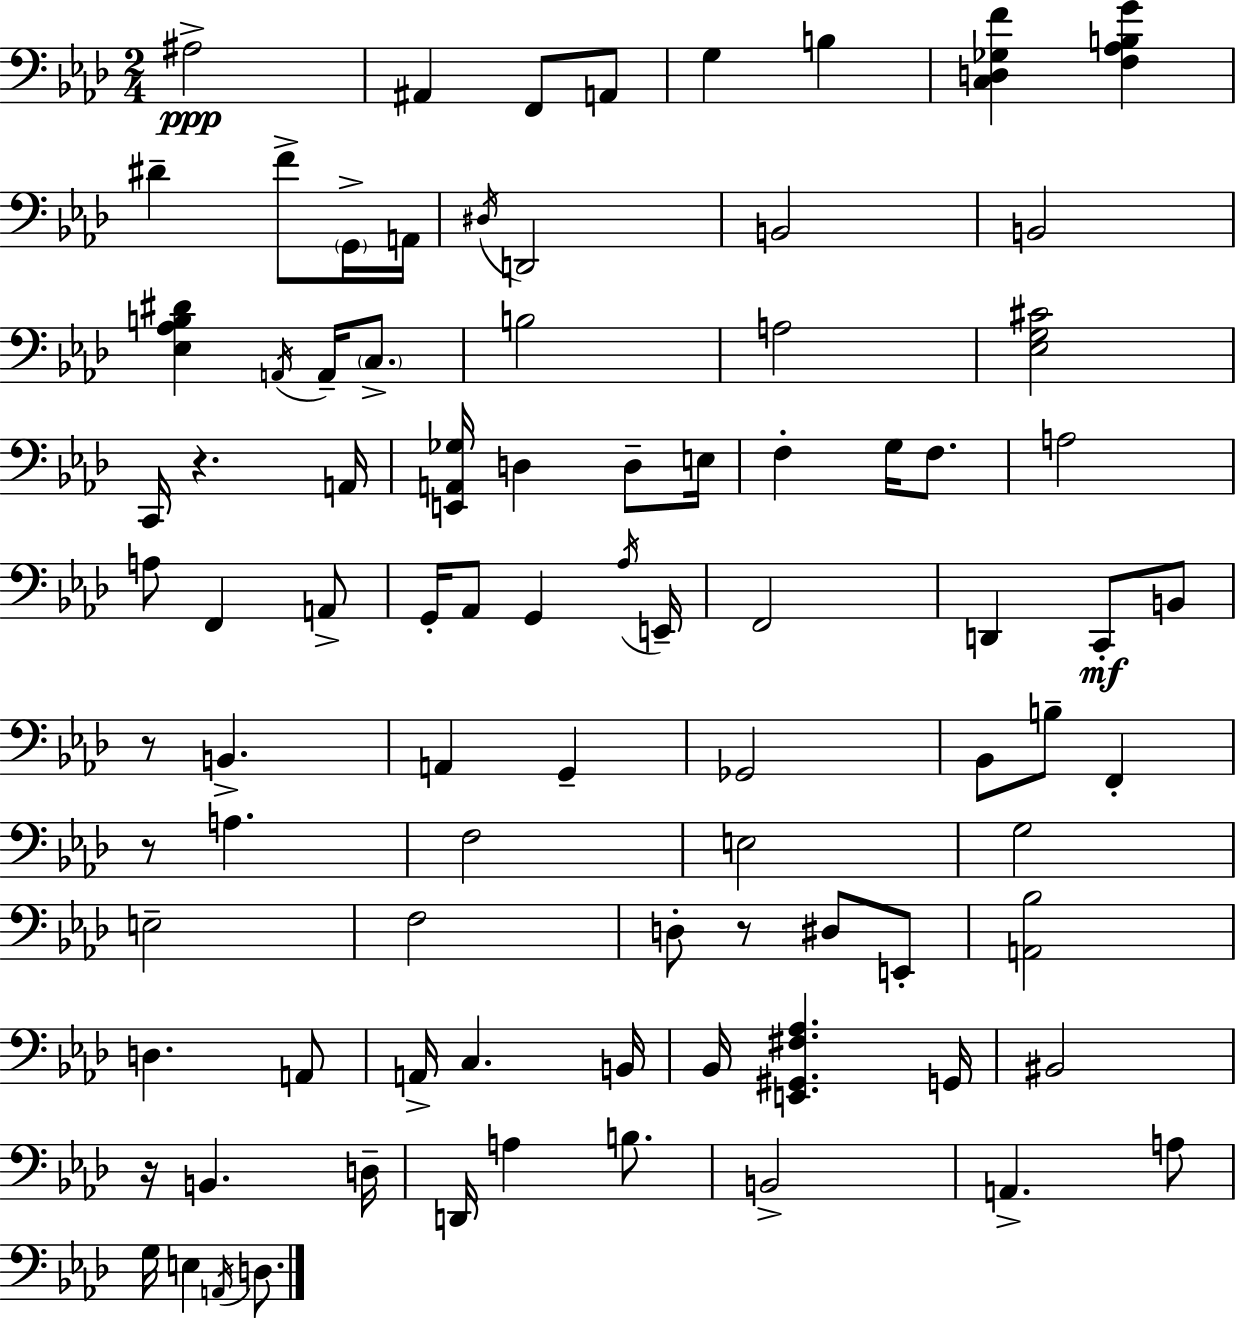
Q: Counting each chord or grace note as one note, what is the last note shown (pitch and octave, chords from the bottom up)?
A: D3